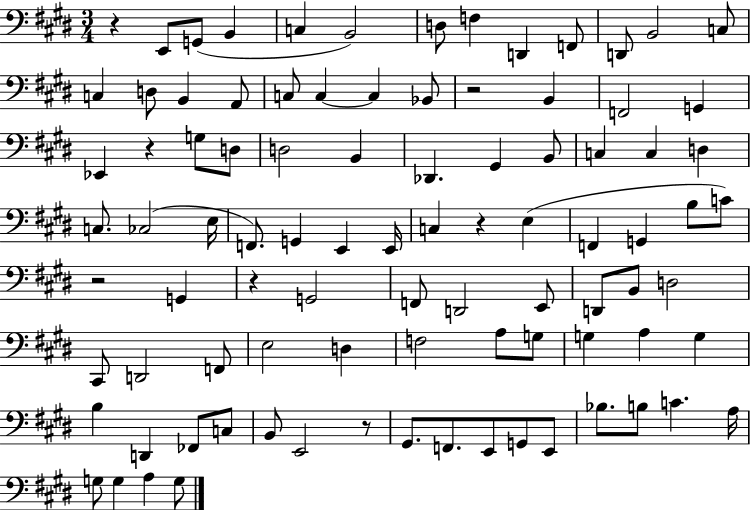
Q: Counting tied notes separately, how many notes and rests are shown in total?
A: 92